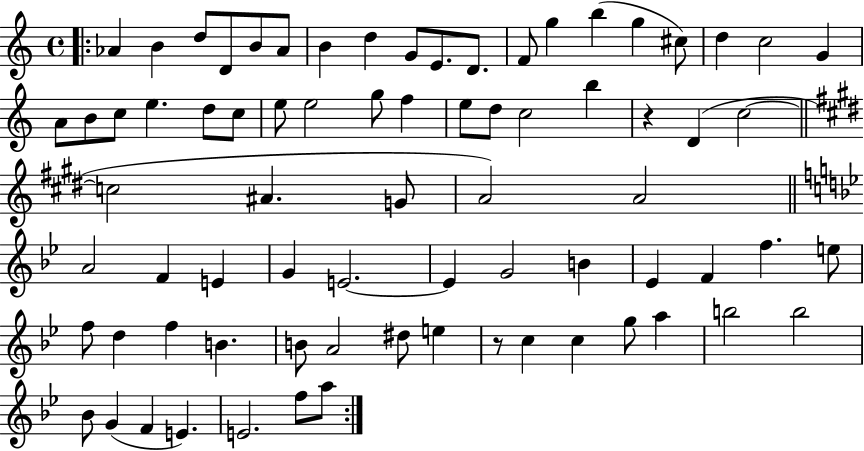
{
  \clef treble
  \time 4/4
  \defaultTimeSignature
  \key c \major
  \repeat volta 2 { \bar ".|:" aes'4 b'4 d''8 d'8 b'8 aes'8 | b'4 d''4 g'8 e'8. d'8. | f'8 g''4 b''4( g''4 cis''8) | d''4 c''2 g'4 | \break a'8 b'8 c''8 e''4. d''8 c''8 | e''8 e''2 g''8 f''4 | e''8 d''8 c''2 b''4 | r4 d'4( c''2~ | \break \bar "||" \break \key e \major c''2 ais'4. g'8 | a'2) a'2 | \bar "||" \break \key bes \major a'2 f'4 e'4 | g'4 e'2.~ | e'4 g'2 b'4 | ees'4 f'4 f''4. e''8 | \break f''8 d''4 f''4 b'4. | b'8 a'2 dis''8 e''4 | r8 c''4 c''4 g''8 a''4 | b''2 b''2 | \break bes'8 g'4( f'4 e'4.) | e'2. f''8 a''8 | }
}